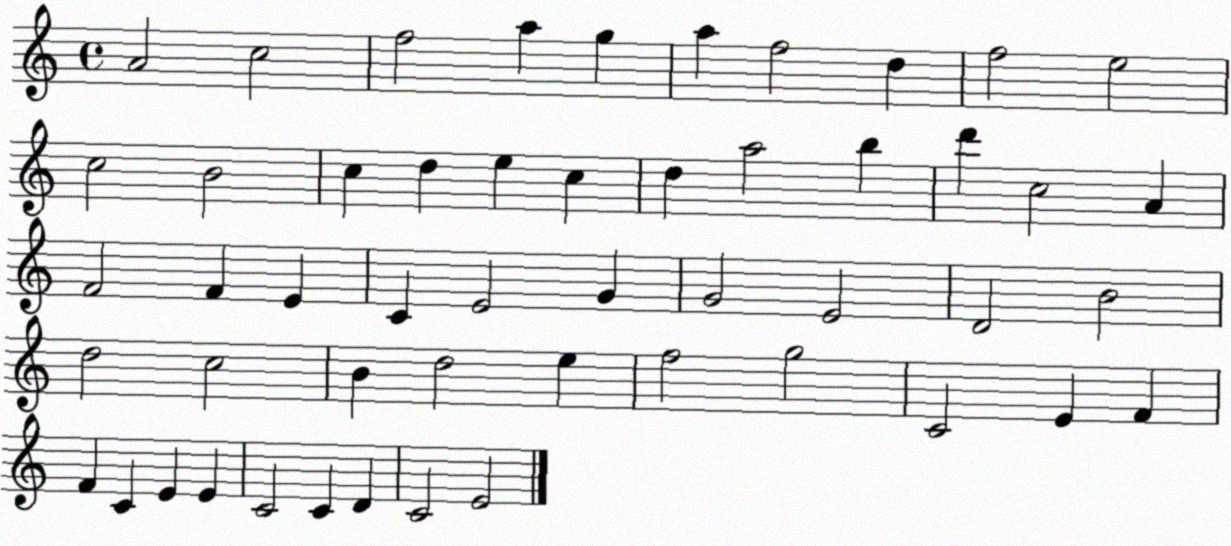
X:1
T:
M:C
L:1/8
K:C
A4 c4 | f4 a2 g2 | a2 f4 d2 | f4 e4 |
c4 B4 | c2 d2 e2 c2 | d2 a4 b2 | d'2 c4 A2 |
F4 F2 E2 | C2 E4 G2 | G4 E4 | D4 B4 |
d4 c4 | B2 d4 e2 | f4 g4 | C4 E2 F2 |
F2 C2 E2 E2 | C4 C2 D2 | C4 E4 |]